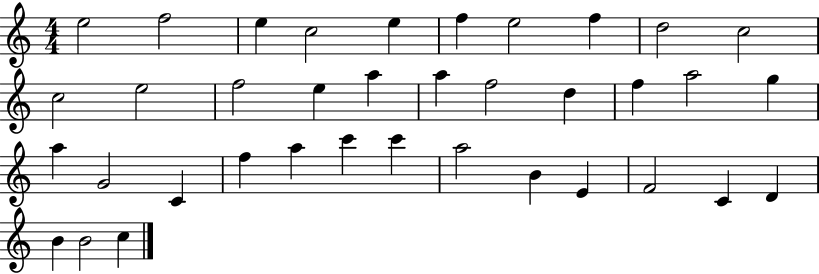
X:1
T:
M:4/4
L:1/8
K:C
e4 f4 | e2 c4 e2 | f2 e4 f2 | d4 c4 |
c4 e4 | f4 e2 a2 | a2 f4 d2 | f2 a4 g2 |
a2 G4 C2 | f2 a2 c'2 c'2 | a4 B2 E2 | F4 C2 D2 |
B2 B4 c2 |]